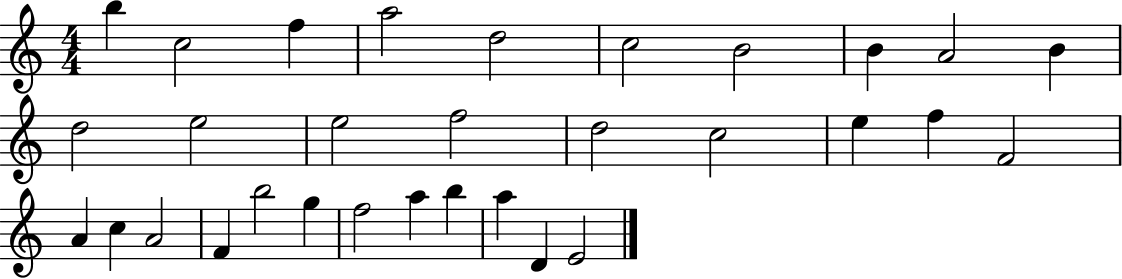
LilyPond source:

{
  \clef treble
  \numericTimeSignature
  \time 4/4
  \key c \major
  b''4 c''2 f''4 | a''2 d''2 | c''2 b'2 | b'4 a'2 b'4 | \break d''2 e''2 | e''2 f''2 | d''2 c''2 | e''4 f''4 f'2 | \break a'4 c''4 a'2 | f'4 b''2 g''4 | f''2 a''4 b''4 | a''4 d'4 e'2 | \break \bar "|."
}